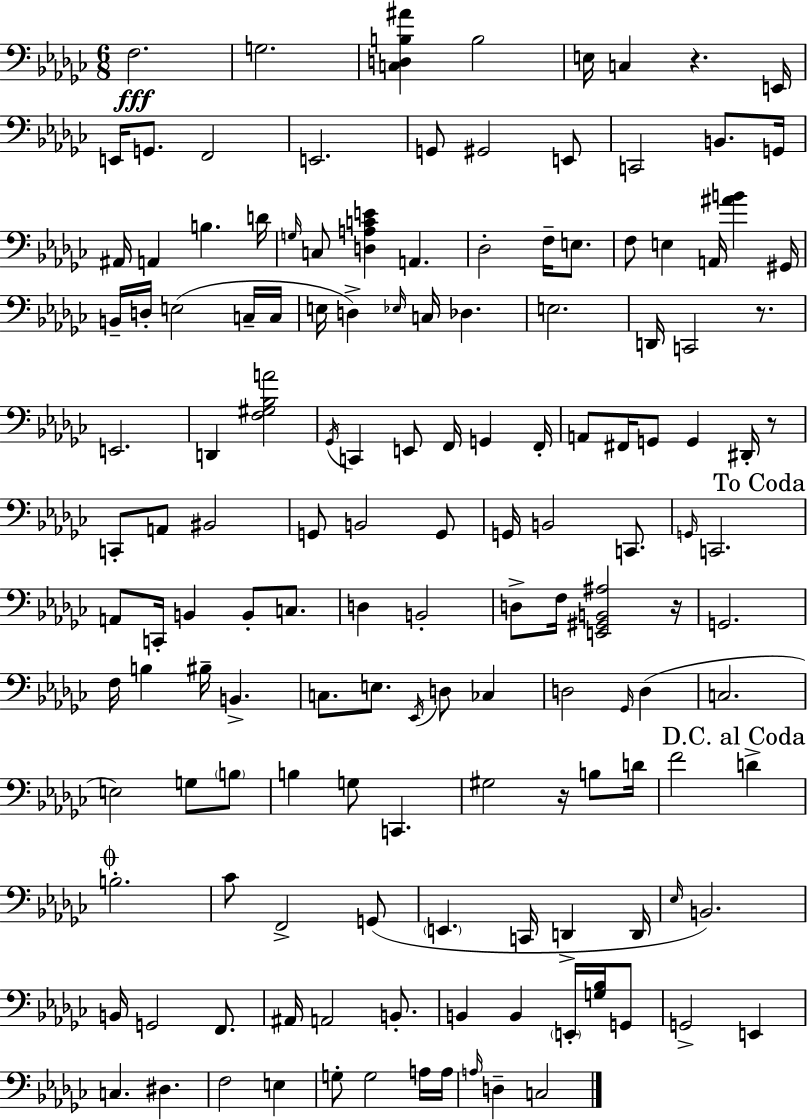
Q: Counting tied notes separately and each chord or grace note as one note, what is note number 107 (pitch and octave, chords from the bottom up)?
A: B3